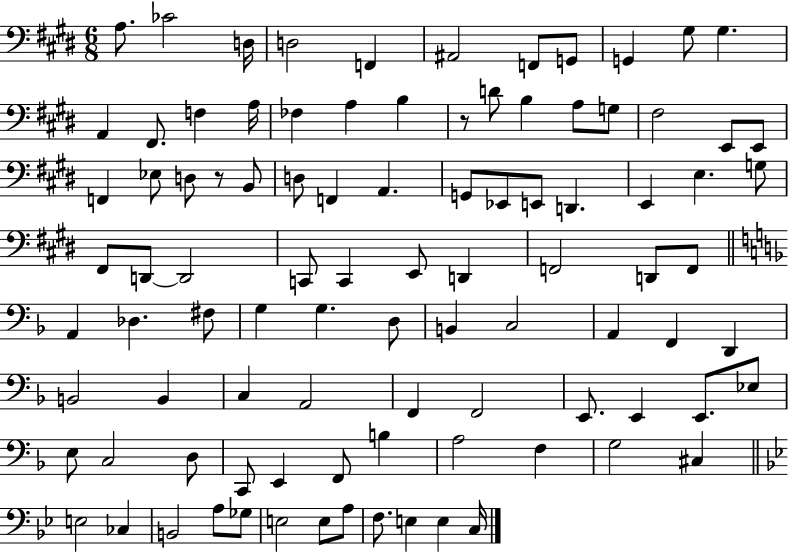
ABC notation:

X:1
T:
M:6/8
L:1/8
K:E clef=bass
A,3/2 _C4 =D,/2 | =D,4 =F,,2 | ^A,,4 =F,, =G,, | =G,,2 ^G, ^G,3 |
A,,2 F,,3/2 =F,2 A,/2 | _F,2 A,2 B,2 | z =D B,2 A, =G, | F,4 E,, E,, |
=F,,2 _E, =D, z B,, | =D, =F,,2 A,,3 | =G,, _E,, =E,, =D,,3 | E,,2 E,3 =G, |
F,, =D,,- =D,,4 | =C,, =C,,2 E,, =D,,2 | =F,,4 =D,, =F,, ||
K:F clef=bass
A,,2 _D,3 ^F, | G,2 G,3 D, | =B,,2 C,4 | A,,2 F,,2 D,,2 |
=B,,4 =B,,2 | C,2 A,,4 | F,,2 F,,4 | E,,3/2 E,,2 E,,3/2 _E, |
E, C,4 D, | C,, E,,2 F,, =B,2 | A,4 F,2 | G,4 ^C,2 ||
K:Bb clef=bass
=E,4 _C,2 | =B,,4 A, _G, | =E,4 =E, A, | F,3/2 =E,2 =E,2 C,/2 |]